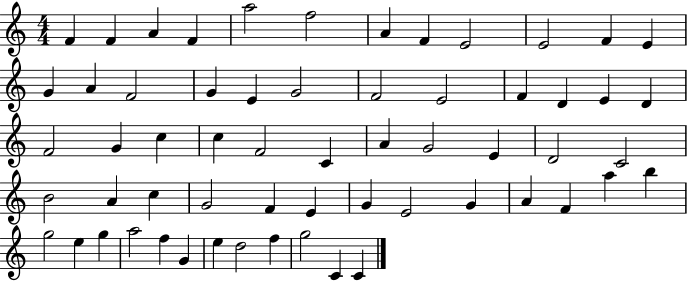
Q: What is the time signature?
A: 4/4